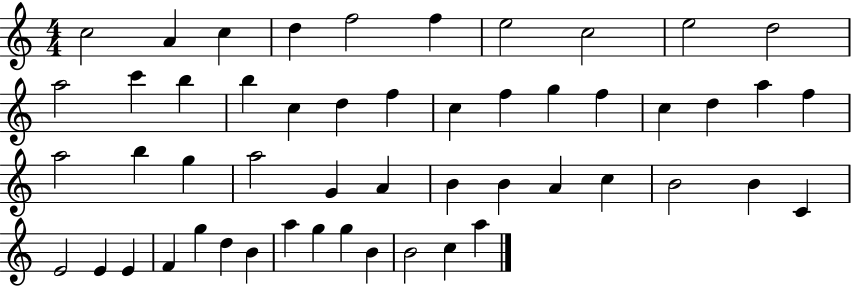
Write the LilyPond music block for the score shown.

{
  \clef treble
  \numericTimeSignature
  \time 4/4
  \key c \major
  c''2 a'4 c''4 | d''4 f''2 f''4 | e''2 c''2 | e''2 d''2 | \break a''2 c'''4 b''4 | b''4 c''4 d''4 f''4 | c''4 f''4 g''4 f''4 | c''4 d''4 a''4 f''4 | \break a''2 b''4 g''4 | a''2 g'4 a'4 | b'4 b'4 a'4 c''4 | b'2 b'4 c'4 | \break e'2 e'4 e'4 | f'4 g''4 d''4 b'4 | a''4 g''4 g''4 b'4 | b'2 c''4 a''4 | \break \bar "|."
}